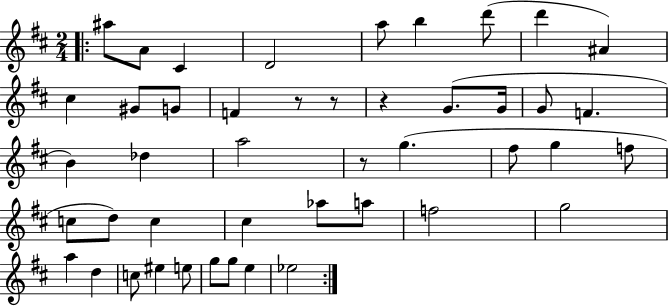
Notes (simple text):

A#5/e A4/e C#4/q D4/h A5/e B5/q D6/e D6/q A#4/q C#5/q G#4/e G4/e F4/q R/e R/e R/q G4/e. G4/s G4/e F4/q. B4/q Db5/q A5/h R/e G5/q. F#5/e G5/q F5/e C5/e D5/e C5/q C#5/q Ab5/e A5/e F5/h G5/h A5/q D5/q C5/e E#5/q E5/e G5/e G5/e E5/q Eb5/h